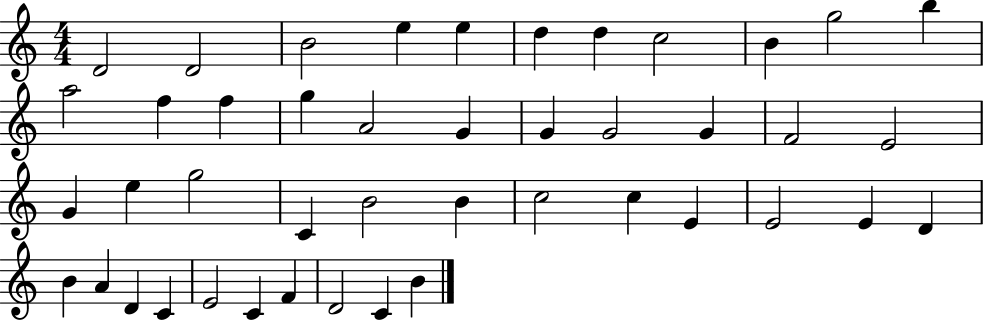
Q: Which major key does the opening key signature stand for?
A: C major